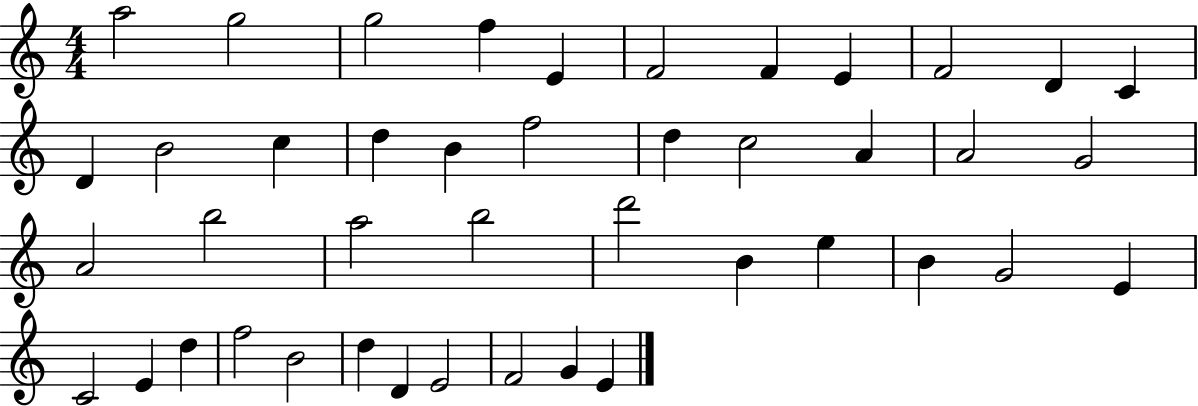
A5/h G5/h G5/h F5/q E4/q F4/h F4/q E4/q F4/h D4/q C4/q D4/q B4/h C5/q D5/q B4/q F5/h D5/q C5/h A4/q A4/h G4/h A4/h B5/h A5/h B5/h D6/h B4/q E5/q B4/q G4/h E4/q C4/h E4/q D5/q F5/h B4/h D5/q D4/q E4/h F4/h G4/q E4/q